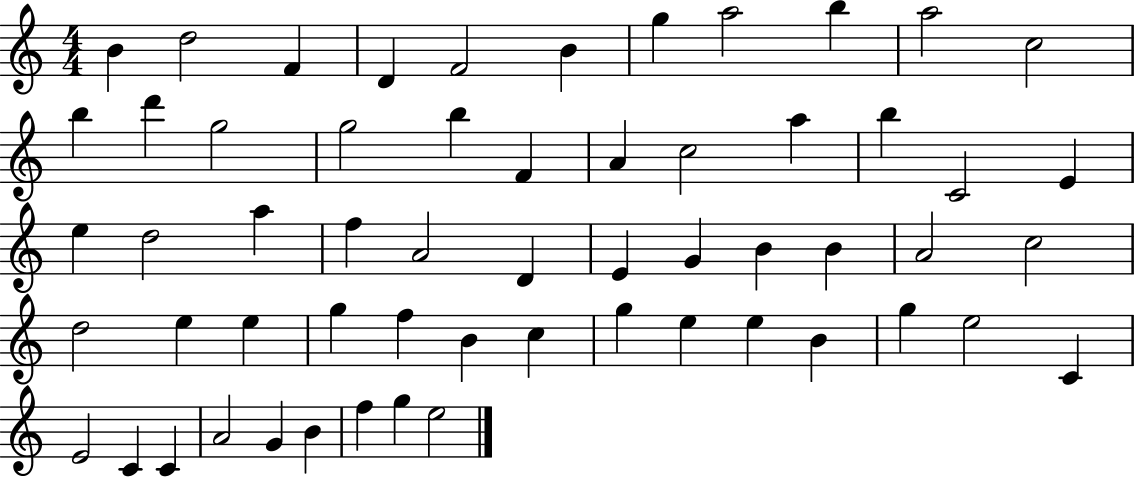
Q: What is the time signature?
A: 4/4